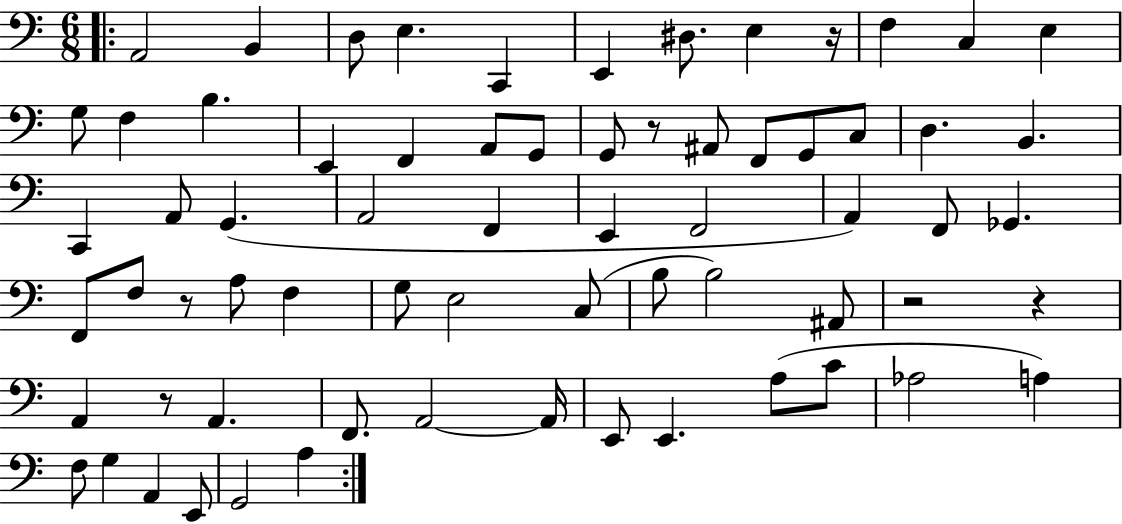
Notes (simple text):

A2/h B2/q D3/e E3/q. C2/q E2/q D#3/e. E3/q R/s F3/q C3/q E3/q G3/e F3/q B3/q. E2/q F2/q A2/e G2/e G2/e R/e A#2/e F2/e G2/e C3/e D3/q. B2/q. C2/q A2/e G2/q. A2/h F2/q E2/q F2/h A2/q F2/e Gb2/q. F2/e F3/e R/e A3/e F3/q G3/e E3/h C3/e B3/e B3/h A#2/e R/h R/q A2/q R/e A2/q. F2/e. A2/h A2/s E2/e E2/q. A3/e C4/e Ab3/h A3/q F3/e G3/q A2/q E2/e G2/h A3/q